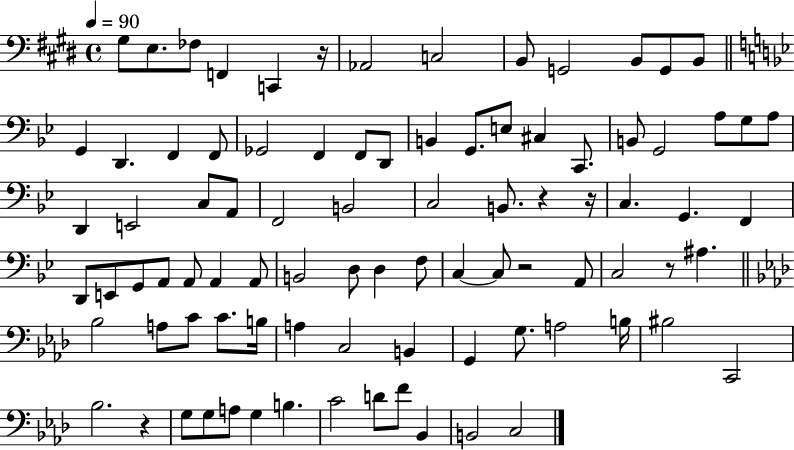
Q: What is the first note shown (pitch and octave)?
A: G#3